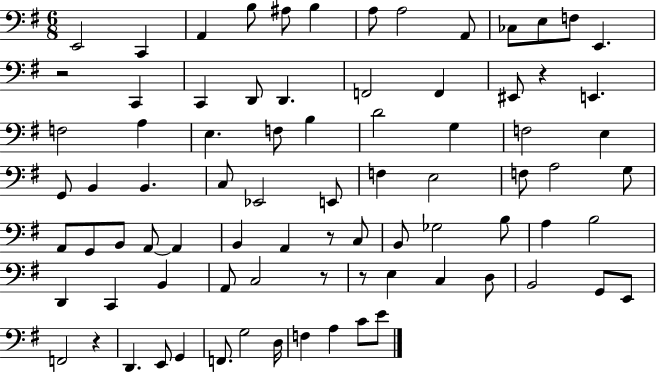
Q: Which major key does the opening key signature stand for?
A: G major